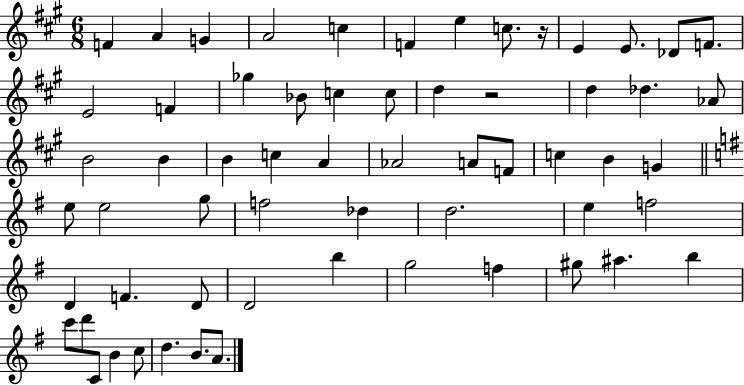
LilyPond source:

{
  \clef treble
  \numericTimeSignature
  \time 6/8
  \key a \major
  f'4 a'4 g'4 | a'2 c''4 | f'4 e''4 c''8. r16 | e'4 e'8. des'8 f'8. | \break e'2 f'4 | ges''4 bes'8 c''4 c''8 | d''4 r2 | d''4 des''4. aes'8 | \break b'2 b'4 | b'4 c''4 a'4 | aes'2 a'8 f'8 | c''4 b'4 g'4 | \break \bar "||" \break \key g \major e''8 e''2 g''8 | f''2 des''4 | d''2. | e''4 f''2 | \break d'4 f'4. d'8 | d'2 b''4 | g''2 f''4 | gis''8 ais''4. b''4 | \break c'''8 d'''8 c'8 b'4 c''8 | d''4. b'8. a'8. | \bar "|."
}